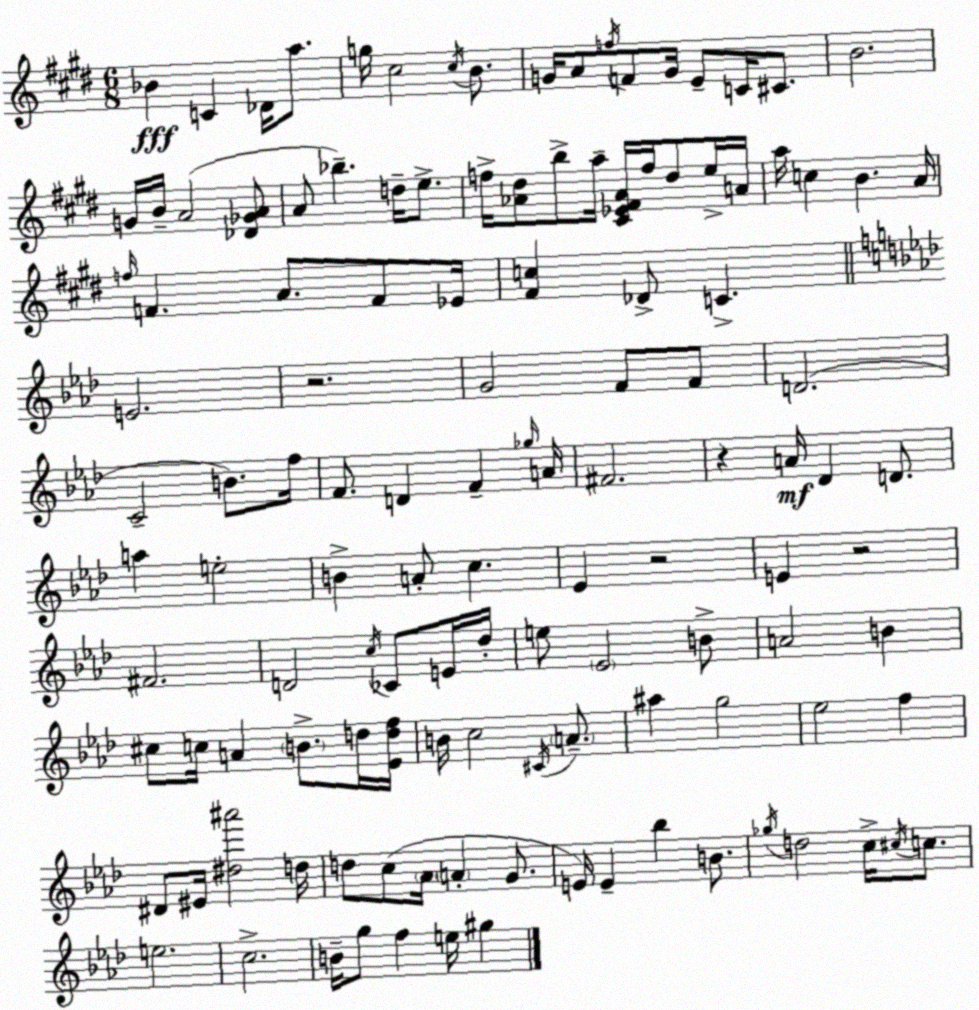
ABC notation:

X:1
T:
M:6/8
L:1/8
K:E
!fff!_B2 =C2 _D/2 a3/2 | =g/2 c4 {/c/2} B3/2 | =G/2 A {/=f/2} =F =G/2 !tenuto!E =C/2 ^C3/2 | B6 |
=G/2 !tenuto!B/2 (A4 [_D_GA] | A !tenuto!_b3) !tenuto!=d/2 !accent!e3/2 | !accent!=f/2 [_Ad] !accent!b !tenuto!=a/2 [C_E^F_A]/2 =f/2 d !accent!=e/2 =A/2 | a/2 =c2 B3 A/2 |
{=f/2} =F3 A3/2 =F _E/2 | [F=c]2 !accent!_D !accent!=C3 ||
K:Fm
=E6 | z6 | G4 F F | (=D6 |
!tenuto!C4 =B3/2) f/2 | F3/2 =D2 !tenuto!F2 {_g/2} =A/2 | ^F6 | z2 !mf!=A/2 D2 =D3/2 |
=a2 .=e4 | !accent!=B2 .=A c3 | E2 z4 | =E2 z4 |
^F6 | =D4 {/c/2} _C =E/2 ._d/2 | =e _E4 !accent!=B | =A4 =B2 |
^c =c/2 =A2 !accent!=B3/2 =d/2 [E=df]/2 | =B/2 c4 {/^C/2} !tenuto!=A3/2 | ^a2 g4 | e4 f2 |
^D ^E/2 [^d^a']4 =d/2 | =d (c A/2 .=A2 G3/2 | =E/2) !tenuto!=E2 b2 =B3/2 | {/_g/2} =d4 !accent!c/2 {/^c/2} =c3/2 |
=e6 | !accent!c6 | !tenuto!=B/2 g f2 =e/2 ^g2 |]